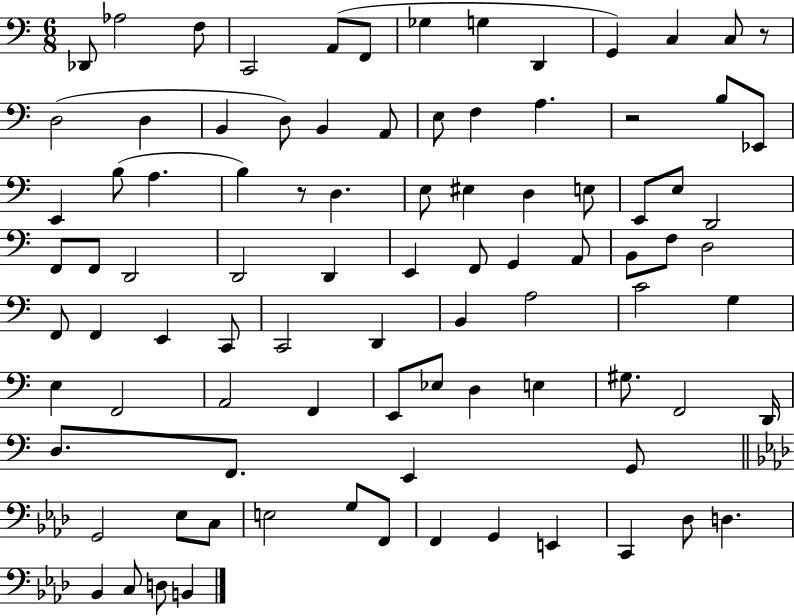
Db2/e Ab3/h F3/e C2/h A2/e F2/e Gb3/q G3/q D2/q G2/q C3/q C3/e R/e D3/h D3/q B2/q D3/e B2/q A2/e E3/e F3/q A3/q. R/h B3/e Eb2/e E2/q B3/e A3/q. B3/q R/e D3/q. E3/e E#3/q D3/q E3/e E2/e E3/e D2/h F2/e F2/e D2/h D2/h D2/q E2/q F2/e G2/q A2/e B2/e F3/e D3/h F2/e F2/q E2/q C2/e C2/h D2/q B2/q A3/h C4/h G3/q E3/q F2/h A2/h F2/q E2/e Eb3/e D3/q E3/q G#3/e. F2/h D2/s D3/e. F2/e. E2/q G2/e G2/h Eb3/e C3/e E3/h G3/e F2/e F2/q G2/q E2/q C2/q Db3/e D3/q. Bb2/q C3/e D3/e B2/q